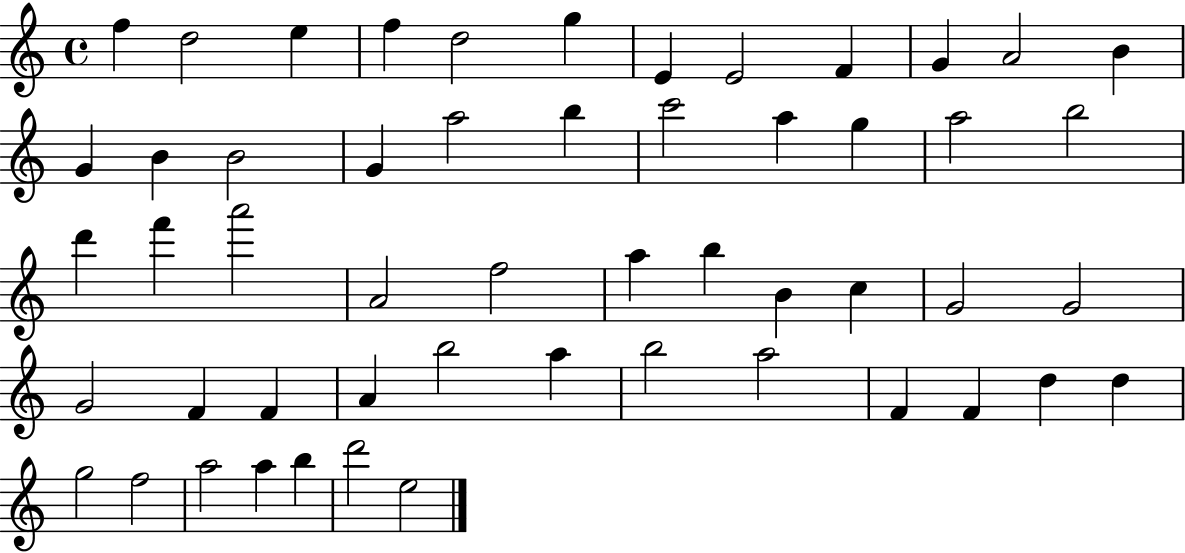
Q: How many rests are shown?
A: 0